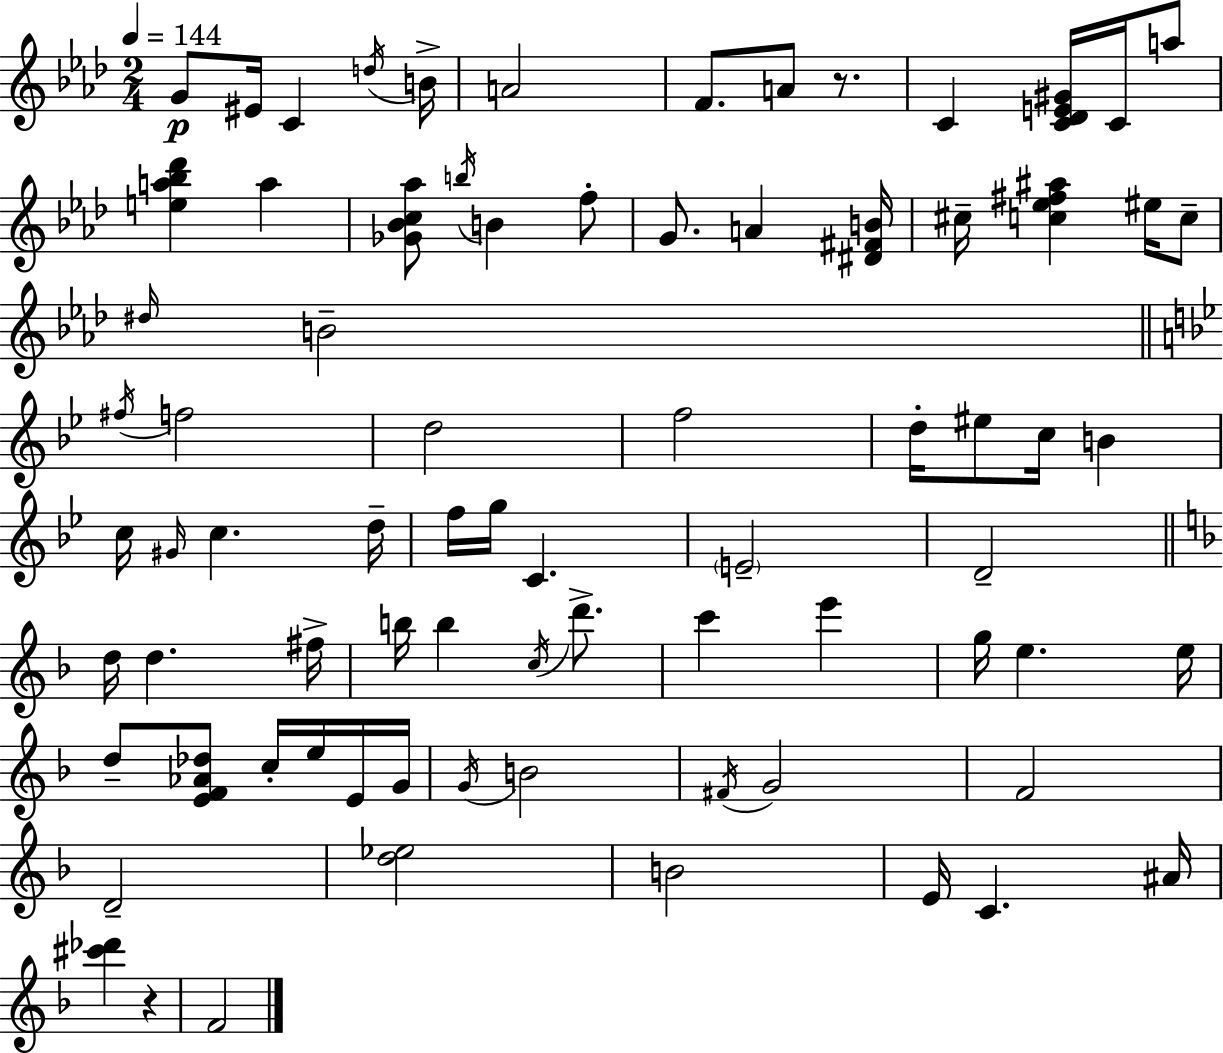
G4/e E#4/s C4/q {D5/s} B4/s A4/h F4/e. A4/e R/e. C4/q [C4,Db4,E4,G#4]/s C4/s A5/e [E5,A5,Bb5,Db6]/q A5/q [Gb4,Bb4,C5,Ab5]/e {B5/s} B4/q F5/e G4/e. A4/q [D#4,F#4,B4]/s C#5/s [C5,Eb5,F#5,A#5]/q E#5/s C5/e {D#5/s} B4/h {F#5/s} F5/h D5/h F5/h D5/s E#5/e C5/s B4/q C5/s {G#4/s} C5/q. D5/s F5/s G5/s C4/q. E4/h D4/h D5/s D5/q. F#5/s B5/s B5/q {C5/s} D6/e. C6/q E6/q G5/s E5/q. E5/s D5/e [E4,F4,Ab4,Db5]/e C5/s E5/s E4/s G4/s {G4/s} B4/h {F#4/s} G4/h F4/h D4/h [D5,Eb5]/h B4/h E4/s C4/q. A#4/s [C#6,Db6]/q R/q F4/h